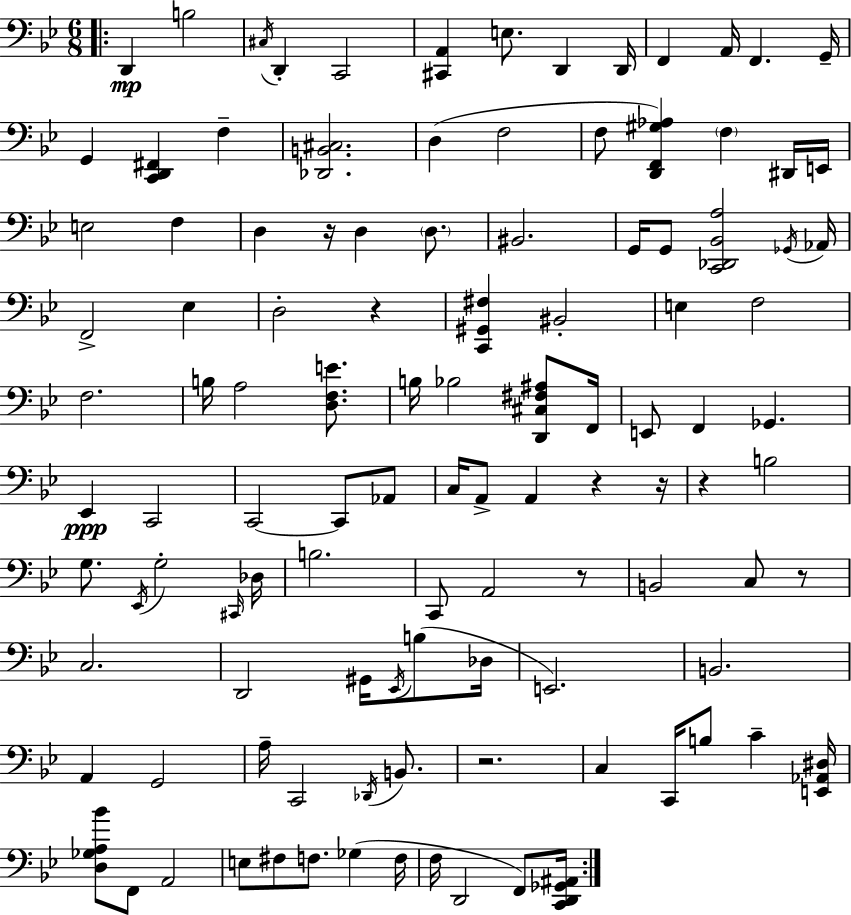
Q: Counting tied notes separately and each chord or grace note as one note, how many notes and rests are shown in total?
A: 111